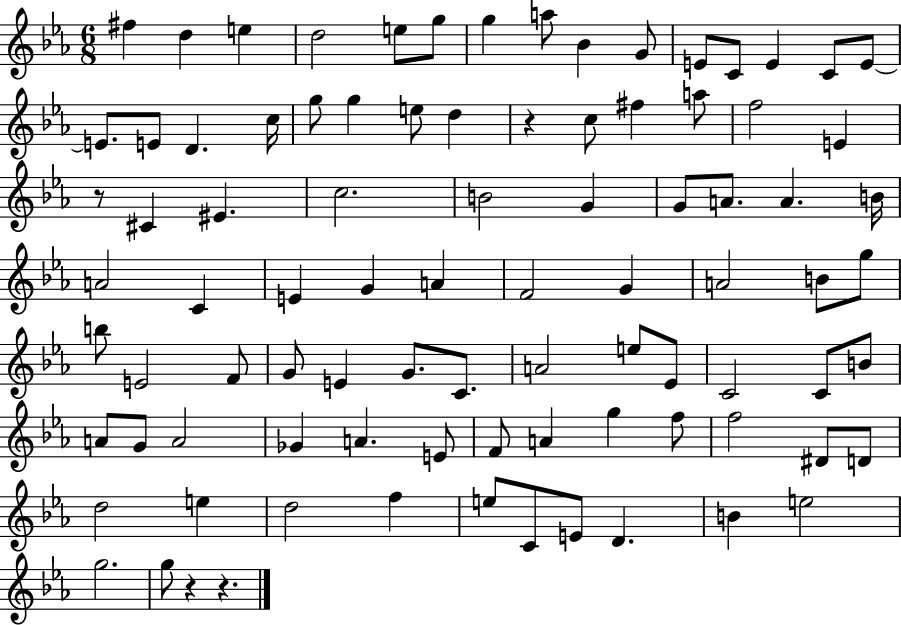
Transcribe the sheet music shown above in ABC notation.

X:1
T:
M:6/8
L:1/8
K:Eb
^f2 d2 =e2 | d4 =e g | g2 =a B2 G | =E C =E2 C =E- |
=E3/2 =E D3 c/2 | g g2 =e d2 | z2 c ^f2 =a | f4 =E2 |
z ^C2 ^E3 | c6 | =B4 G2 | G =A3/2 =A3 =B/2 |
=A4 C2 | =E2 G2 =A2 | F4 G2 | =A4 =B g |
=b =E4 F | G =E2 G3/2 C3/2 | =A4 =e _E | C4 C =B |
=A G =A4 | _G2 =A3 =E | F =A2 g2 f | f4 ^D =D |
d4 =e2 | d4 f2 | =e C =E D3 | =B2 =e4 |
g6 | g z2 z3 |]